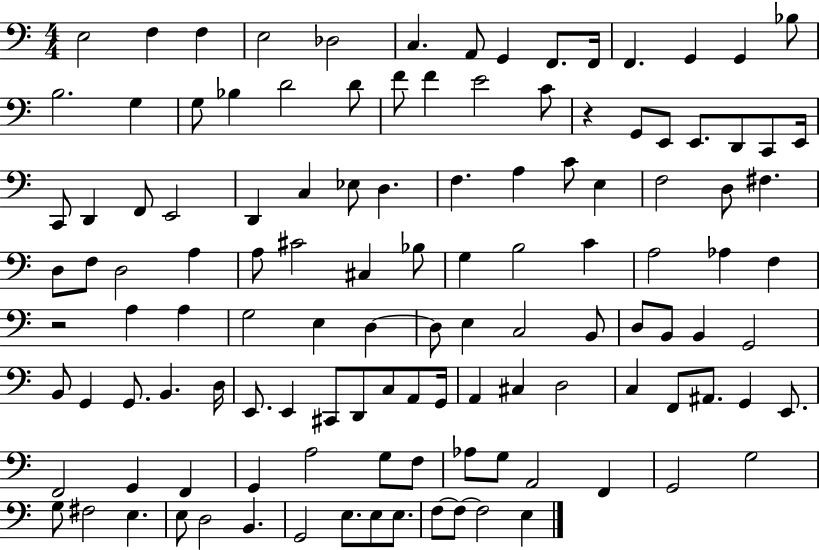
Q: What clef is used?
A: bass